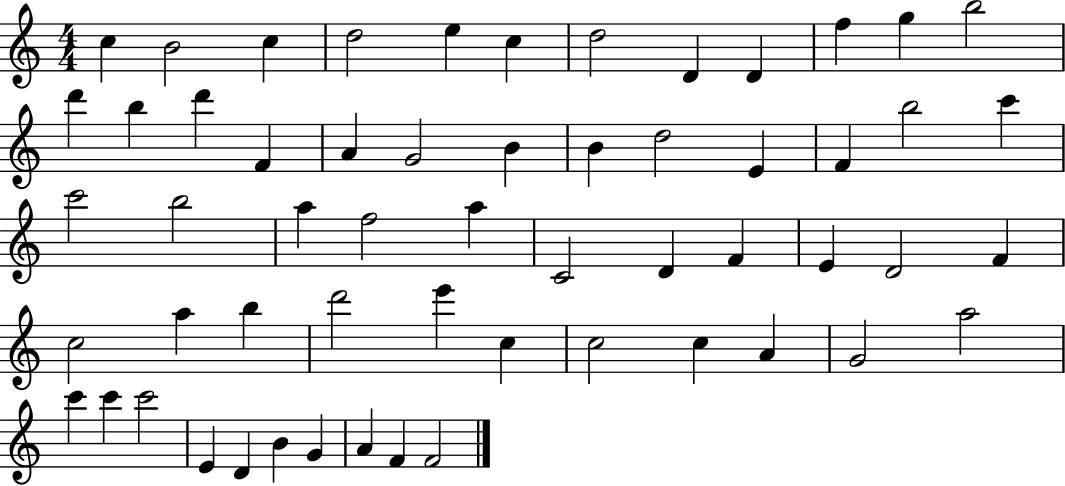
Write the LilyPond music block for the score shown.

{
  \clef treble
  \numericTimeSignature
  \time 4/4
  \key c \major
  c''4 b'2 c''4 | d''2 e''4 c''4 | d''2 d'4 d'4 | f''4 g''4 b''2 | \break d'''4 b''4 d'''4 f'4 | a'4 g'2 b'4 | b'4 d''2 e'4 | f'4 b''2 c'''4 | \break c'''2 b''2 | a''4 f''2 a''4 | c'2 d'4 f'4 | e'4 d'2 f'4 | \break c''2 a''4 b''4 | d'''2 e'''4 c''4 | c''2 c''4 a'4 | g'2 a''2 | \break c'''4 c'''4 c'''2 | e'4 d'4 b'4 g'4 | a'4 f'4 f'2 | \bar "|."
}